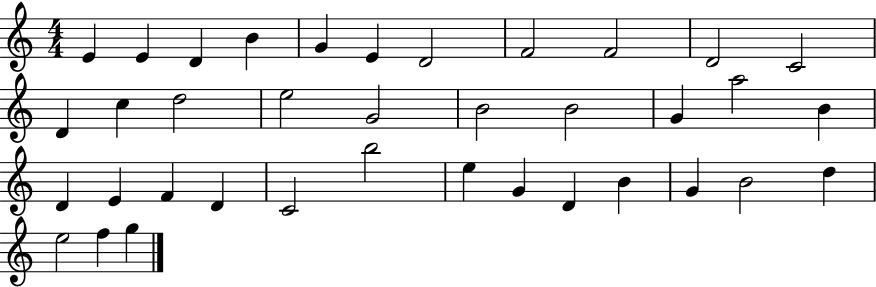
X:1
T:
M:4/4
L:1/8
K:C
E2 E2 D2 B2 | G2 E2 D4 | F4 F4 | D4 C4 |
D2 c2 d4 | e4 G4 | B4 B4 | G2 a4 B2 |
D2 E2 F2 D2 | C4 b4 | e2 G2 D2 B2 | G2 B4 d2 |
e4 f2 g2 |]